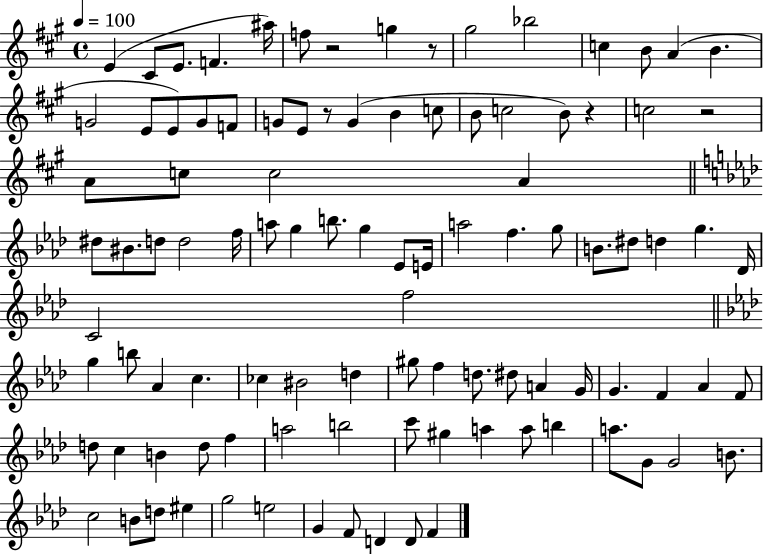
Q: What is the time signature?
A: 4/4